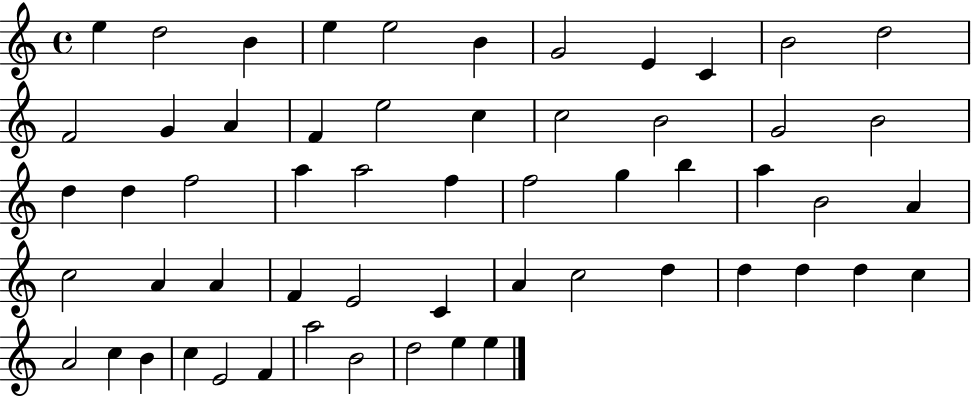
{
  \clef treble
  \time 4/4
  \defaultTimeSignature
  \key c \major
  e''4 d''2 b'4 | e''4 e''2 b'4 | g'2 e'4 c'4 | b'2 d''2 | \break f'2 g'4 a'4 | f'4 e''2 c''4 | c''2 b'2 | g'2 b'2 | \break d''4 d''4 f''2 | a''4 a''2 f''4 | f''2 g''4 b''4 | a''4 b'2 a'4 | \break c''2 a'4 a'4 | f'4 e'2 c'4 | a'4 c''2 d''4 | d''4 d''4 d''4 c''4 | \break a'2 c''4 b'4 | c''4 e'2 f'4 | a''2 b'2 | d''2 e''4 e''4 | \break \bar "|."
}